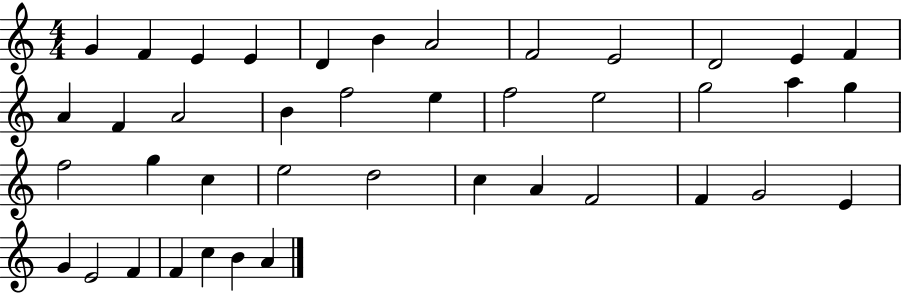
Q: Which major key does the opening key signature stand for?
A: C major